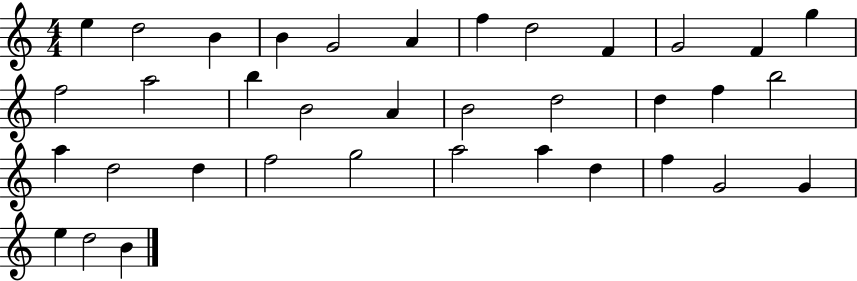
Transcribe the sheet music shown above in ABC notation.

X:1
T:
M:4/4
L:1/8
K:C
e2 d4 B2 | B2 G4 A2 | f2 d4 F2 | G4 F2 g2 |
f4 a4 | b2 B4 A2 | B4 d4 | d2 f2 b4 |
a2 d4 d2 | f4 g4 | a4 a2 d2 | f2 G4 G2 |
e2 d4 B2 |]